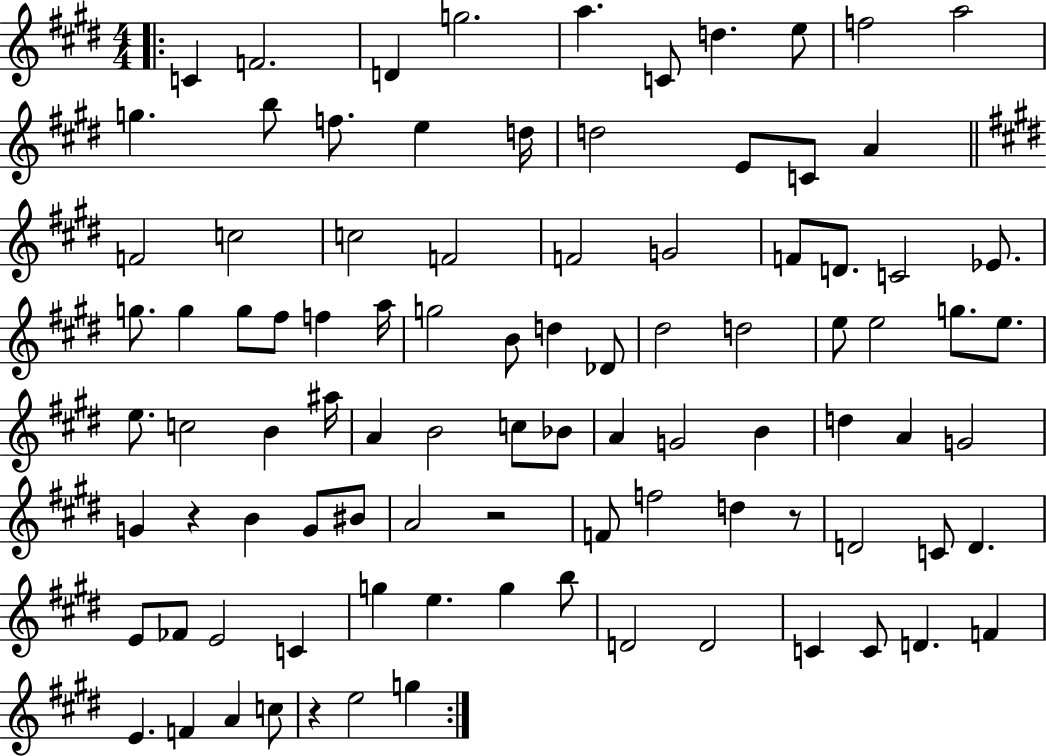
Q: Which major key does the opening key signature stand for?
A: E major